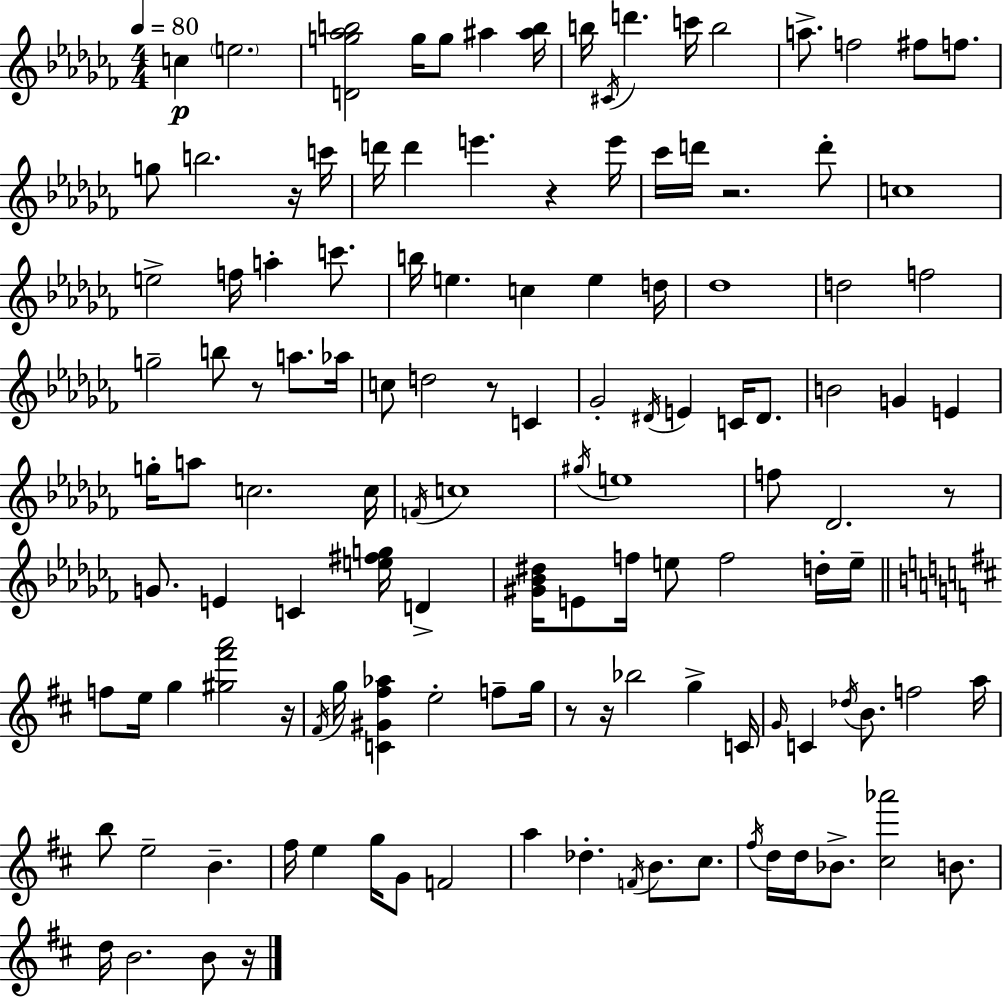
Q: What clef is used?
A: treble